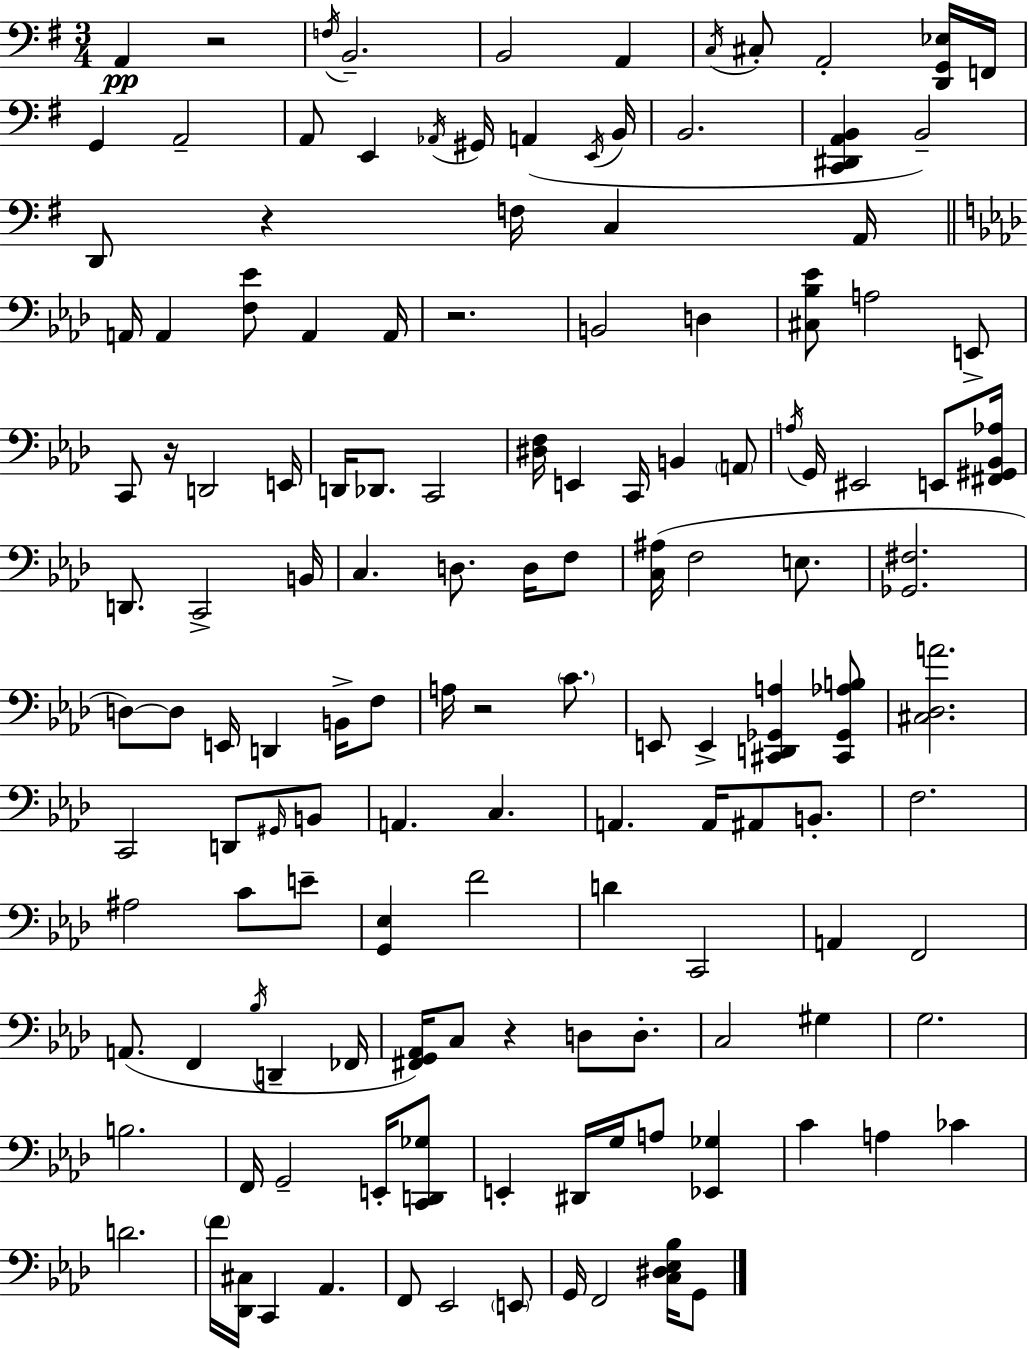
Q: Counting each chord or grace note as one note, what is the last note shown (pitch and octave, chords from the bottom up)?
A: G2